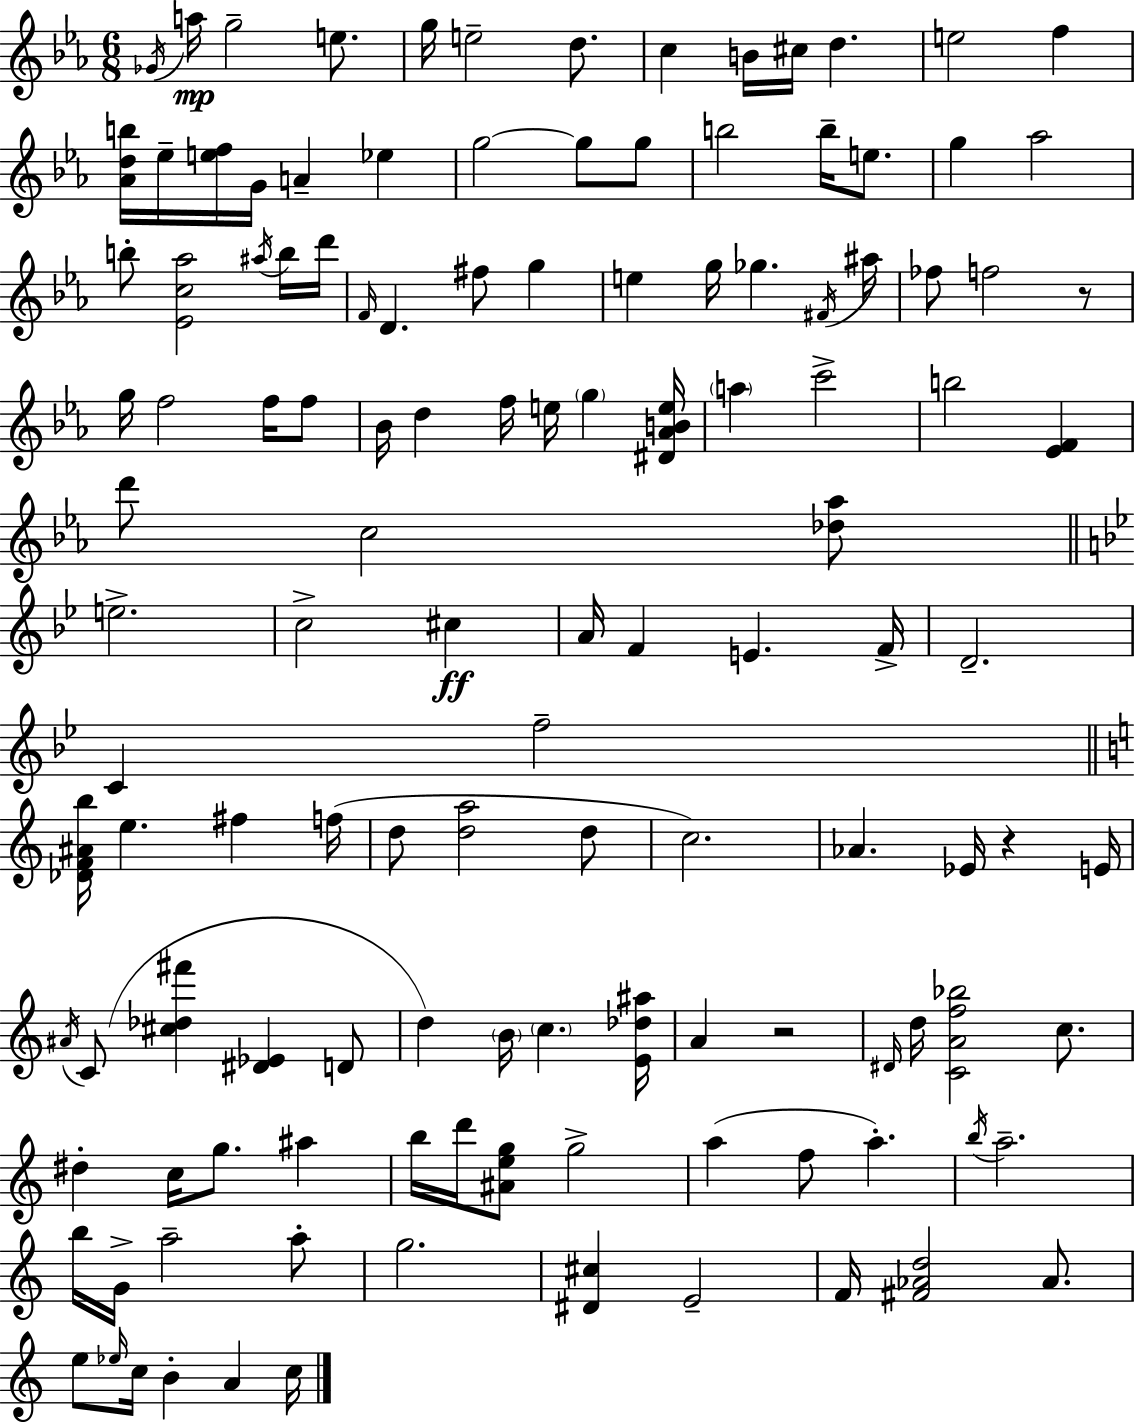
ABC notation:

X:1
T:
M:6/8
L:1/8
K:Cm
{/_G/2} !mp!=a/2 !tenuto!=g4 =e3/2 | g/2 !tenuto!=e4 d3/2 | c2 =B/2 ^c/2 d3 | =e4 f2 |
[Ad=b]/2 !tenuto!e/2 [=ef]/2 G/2 !tenuto!=A2 _e2 | g4- g g | =b4 !tenuto!=b/2 =e3/2 | g2 a4 |
.=b [Eca]4 {/^a/2} =b/2 d'/2 | {F/2} D3 ^f g2 | =e2 g/2 _g3 {/^F/2} ^a/2 | _f =f4 z |
g/2 f4 f/2 f | B/2 d2 f/2 =e/2 g2 [^DA=B=e]/2 | =a2 !accent!c'4 | =b4 [EF]2 |
d' c4 [_da] ||
K:Bb
!accent!=e6 | !accent!c4 !ff!^c2 | A/2 F2 =E3 !accent!F/2 | !tenuto!D6 |
C2 !tenuto!f4 ||
K:Am
[_DF^Ab]/2 e3 ^f2 (=f/2 | d [da]4 d | c6) | _A3 _E/2 z2 =E/2 |
{/^A/2} (C [^c_d^f']2 [^D_E]2 =D | d2) B/2 c3 [E_d^a]/2 | A2 z4 | {^D/2} =d/2 [CAf_b]4 c3/2 |
.^d2 c/2 g3/2 ^a2 | b/2 d'/2 [^Aeg] !accent!g4 | (a2 f .a3) | {/b/2} !tenuto!a6 |
b/2 !accent!G/2 !tenuto!a4 .a | g6 | [^D^c]2 !tenuto!E4 | F/2 [^F_Ad]4 _A3/2 |
e {_e/2} c/2 .B2 A2 c/2 |]